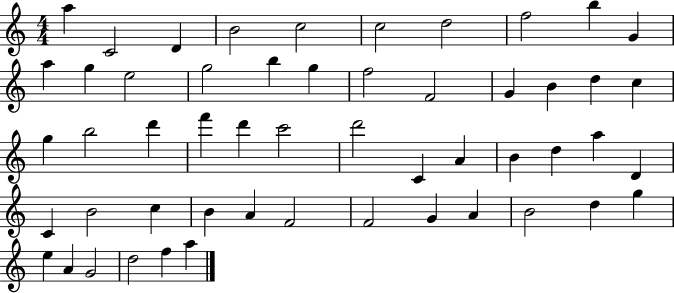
A5/q C4/h D4/q B4/h C5/h C5/h D5/h F5/h B5/q G4/q A5/q G5/q E5/h G5/h B5/q G5/q F5/h F4/h G4/q B4/q D5/q C5/q G5/q B5/h D6/q F6/q D6/q C6/h D6/h C4/q A4/q B4/q D5/q A5/q D4/q C4/q B4/h C5/q B4/q A4/q F4/h F4/h G4/q A4/q B4/h D5/q G5/q E5/q A4/q G4/h D5/h F5/q A5/q